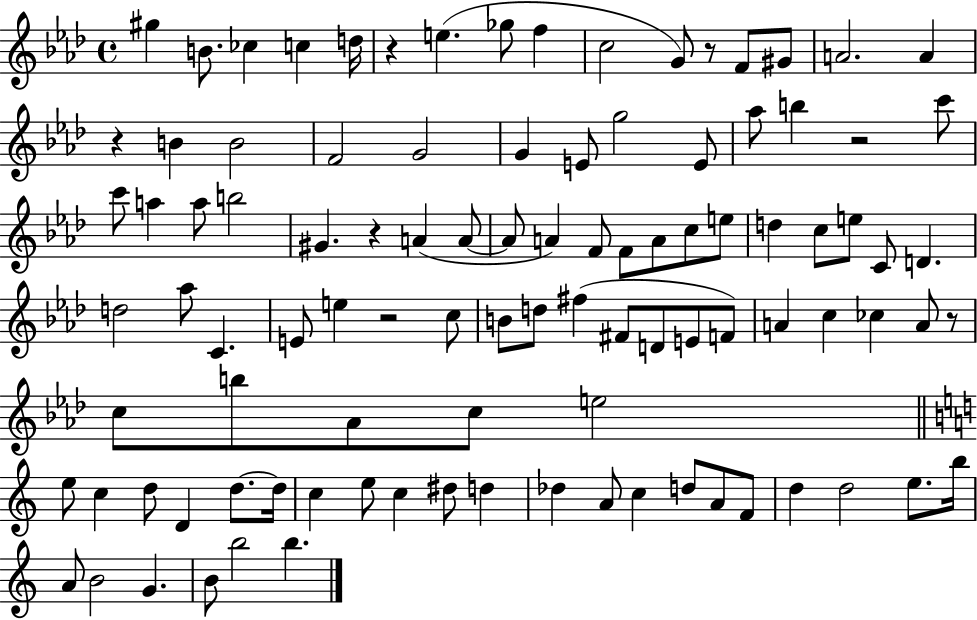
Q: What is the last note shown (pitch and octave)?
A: B5